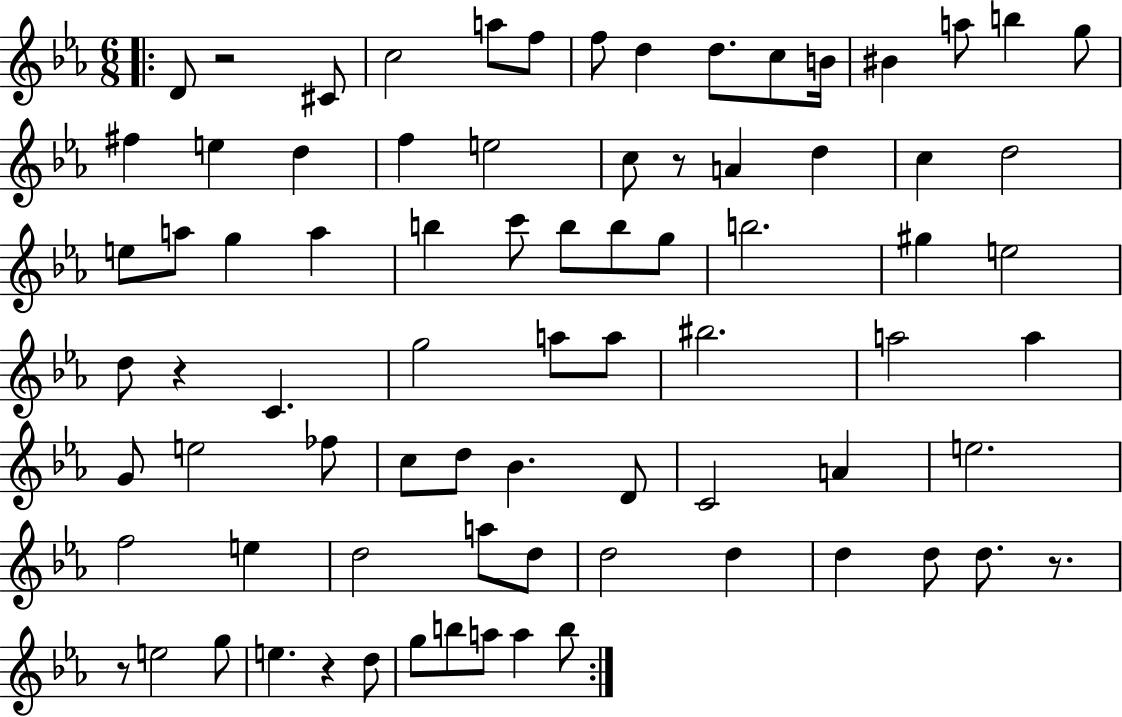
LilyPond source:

{
  \clef treble
  \numericTimeSignature
  \time 6/8
  \key ees \major
  \repeat volta 2 { \bar ".|:" d'8 r2 cis'8 | c''2 a''8 f''8 | f''8 d''4 d''8. c''8 b'16 | bis'4 a''8 b''4 g''8 | \break fis''4 e''4 d''4 | f''4 e''2 | c''8 r8 a'4 d''4 | c''4 d''2 | \break e''8 a''8 g''4 a''4 | b''4 c'''8 b''8 b''8 g''8 | b''2. | gis''4 e''2 | \break d''8 r4 c'4. | g''2 a''8 a''8 | bis''2. | a''2 a''4 | \break g'8 e''2 fes''8 | c''8 d''8 bes'4. d'8 | c'2 a'4 | e''2. | \break f''2 e''4 | d''2 a''8 d''8 | d''2 d''4 | d''4 d''8 d''8. r8. | \break r8 e''2 g''8 | e''4. r4 d''8 | g''8 b''8 a''8 a''4 b''8 | }
}